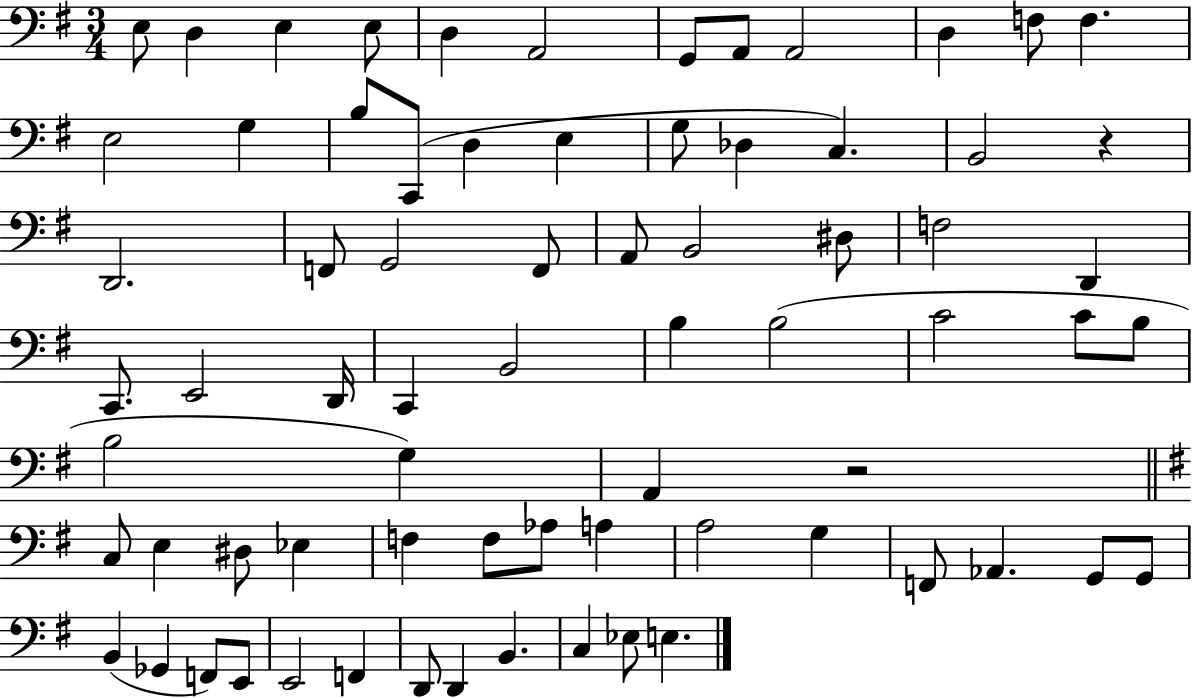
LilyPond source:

{
  \clef bass
  \numericTimeSignature
  \time 3/4
  \key g \major
  e8 d4 e4 e8 | d4 a,2 | g,8 a,8 a,2 | d4 f8 f4. | \break e2 g4 | b8 c,8( d4 e4 | g8 des4 c4.) | b,2 r4 | \break d,2. | f,8 g,2 f,8 | a,8 b,2 dis8 | f2 d,4 | \break c,8. e,2 d,16 | c,4 b,2 | b4 b2( | c'2 c'8 b8 | \break b2 g4) | a,4 r2 | \bar "||" \break \key g \major c8 e4 dis8 ees4 | f4 f8 aes8 a4 | a2 g4 | f,8 aes,4. g,8 g,8 | \break b,4( ges,4 f,8) e,8 | e,2 f,4 | d,8 d,4 b,4. | c4 ees8 e4. | \break \bar "|."
}